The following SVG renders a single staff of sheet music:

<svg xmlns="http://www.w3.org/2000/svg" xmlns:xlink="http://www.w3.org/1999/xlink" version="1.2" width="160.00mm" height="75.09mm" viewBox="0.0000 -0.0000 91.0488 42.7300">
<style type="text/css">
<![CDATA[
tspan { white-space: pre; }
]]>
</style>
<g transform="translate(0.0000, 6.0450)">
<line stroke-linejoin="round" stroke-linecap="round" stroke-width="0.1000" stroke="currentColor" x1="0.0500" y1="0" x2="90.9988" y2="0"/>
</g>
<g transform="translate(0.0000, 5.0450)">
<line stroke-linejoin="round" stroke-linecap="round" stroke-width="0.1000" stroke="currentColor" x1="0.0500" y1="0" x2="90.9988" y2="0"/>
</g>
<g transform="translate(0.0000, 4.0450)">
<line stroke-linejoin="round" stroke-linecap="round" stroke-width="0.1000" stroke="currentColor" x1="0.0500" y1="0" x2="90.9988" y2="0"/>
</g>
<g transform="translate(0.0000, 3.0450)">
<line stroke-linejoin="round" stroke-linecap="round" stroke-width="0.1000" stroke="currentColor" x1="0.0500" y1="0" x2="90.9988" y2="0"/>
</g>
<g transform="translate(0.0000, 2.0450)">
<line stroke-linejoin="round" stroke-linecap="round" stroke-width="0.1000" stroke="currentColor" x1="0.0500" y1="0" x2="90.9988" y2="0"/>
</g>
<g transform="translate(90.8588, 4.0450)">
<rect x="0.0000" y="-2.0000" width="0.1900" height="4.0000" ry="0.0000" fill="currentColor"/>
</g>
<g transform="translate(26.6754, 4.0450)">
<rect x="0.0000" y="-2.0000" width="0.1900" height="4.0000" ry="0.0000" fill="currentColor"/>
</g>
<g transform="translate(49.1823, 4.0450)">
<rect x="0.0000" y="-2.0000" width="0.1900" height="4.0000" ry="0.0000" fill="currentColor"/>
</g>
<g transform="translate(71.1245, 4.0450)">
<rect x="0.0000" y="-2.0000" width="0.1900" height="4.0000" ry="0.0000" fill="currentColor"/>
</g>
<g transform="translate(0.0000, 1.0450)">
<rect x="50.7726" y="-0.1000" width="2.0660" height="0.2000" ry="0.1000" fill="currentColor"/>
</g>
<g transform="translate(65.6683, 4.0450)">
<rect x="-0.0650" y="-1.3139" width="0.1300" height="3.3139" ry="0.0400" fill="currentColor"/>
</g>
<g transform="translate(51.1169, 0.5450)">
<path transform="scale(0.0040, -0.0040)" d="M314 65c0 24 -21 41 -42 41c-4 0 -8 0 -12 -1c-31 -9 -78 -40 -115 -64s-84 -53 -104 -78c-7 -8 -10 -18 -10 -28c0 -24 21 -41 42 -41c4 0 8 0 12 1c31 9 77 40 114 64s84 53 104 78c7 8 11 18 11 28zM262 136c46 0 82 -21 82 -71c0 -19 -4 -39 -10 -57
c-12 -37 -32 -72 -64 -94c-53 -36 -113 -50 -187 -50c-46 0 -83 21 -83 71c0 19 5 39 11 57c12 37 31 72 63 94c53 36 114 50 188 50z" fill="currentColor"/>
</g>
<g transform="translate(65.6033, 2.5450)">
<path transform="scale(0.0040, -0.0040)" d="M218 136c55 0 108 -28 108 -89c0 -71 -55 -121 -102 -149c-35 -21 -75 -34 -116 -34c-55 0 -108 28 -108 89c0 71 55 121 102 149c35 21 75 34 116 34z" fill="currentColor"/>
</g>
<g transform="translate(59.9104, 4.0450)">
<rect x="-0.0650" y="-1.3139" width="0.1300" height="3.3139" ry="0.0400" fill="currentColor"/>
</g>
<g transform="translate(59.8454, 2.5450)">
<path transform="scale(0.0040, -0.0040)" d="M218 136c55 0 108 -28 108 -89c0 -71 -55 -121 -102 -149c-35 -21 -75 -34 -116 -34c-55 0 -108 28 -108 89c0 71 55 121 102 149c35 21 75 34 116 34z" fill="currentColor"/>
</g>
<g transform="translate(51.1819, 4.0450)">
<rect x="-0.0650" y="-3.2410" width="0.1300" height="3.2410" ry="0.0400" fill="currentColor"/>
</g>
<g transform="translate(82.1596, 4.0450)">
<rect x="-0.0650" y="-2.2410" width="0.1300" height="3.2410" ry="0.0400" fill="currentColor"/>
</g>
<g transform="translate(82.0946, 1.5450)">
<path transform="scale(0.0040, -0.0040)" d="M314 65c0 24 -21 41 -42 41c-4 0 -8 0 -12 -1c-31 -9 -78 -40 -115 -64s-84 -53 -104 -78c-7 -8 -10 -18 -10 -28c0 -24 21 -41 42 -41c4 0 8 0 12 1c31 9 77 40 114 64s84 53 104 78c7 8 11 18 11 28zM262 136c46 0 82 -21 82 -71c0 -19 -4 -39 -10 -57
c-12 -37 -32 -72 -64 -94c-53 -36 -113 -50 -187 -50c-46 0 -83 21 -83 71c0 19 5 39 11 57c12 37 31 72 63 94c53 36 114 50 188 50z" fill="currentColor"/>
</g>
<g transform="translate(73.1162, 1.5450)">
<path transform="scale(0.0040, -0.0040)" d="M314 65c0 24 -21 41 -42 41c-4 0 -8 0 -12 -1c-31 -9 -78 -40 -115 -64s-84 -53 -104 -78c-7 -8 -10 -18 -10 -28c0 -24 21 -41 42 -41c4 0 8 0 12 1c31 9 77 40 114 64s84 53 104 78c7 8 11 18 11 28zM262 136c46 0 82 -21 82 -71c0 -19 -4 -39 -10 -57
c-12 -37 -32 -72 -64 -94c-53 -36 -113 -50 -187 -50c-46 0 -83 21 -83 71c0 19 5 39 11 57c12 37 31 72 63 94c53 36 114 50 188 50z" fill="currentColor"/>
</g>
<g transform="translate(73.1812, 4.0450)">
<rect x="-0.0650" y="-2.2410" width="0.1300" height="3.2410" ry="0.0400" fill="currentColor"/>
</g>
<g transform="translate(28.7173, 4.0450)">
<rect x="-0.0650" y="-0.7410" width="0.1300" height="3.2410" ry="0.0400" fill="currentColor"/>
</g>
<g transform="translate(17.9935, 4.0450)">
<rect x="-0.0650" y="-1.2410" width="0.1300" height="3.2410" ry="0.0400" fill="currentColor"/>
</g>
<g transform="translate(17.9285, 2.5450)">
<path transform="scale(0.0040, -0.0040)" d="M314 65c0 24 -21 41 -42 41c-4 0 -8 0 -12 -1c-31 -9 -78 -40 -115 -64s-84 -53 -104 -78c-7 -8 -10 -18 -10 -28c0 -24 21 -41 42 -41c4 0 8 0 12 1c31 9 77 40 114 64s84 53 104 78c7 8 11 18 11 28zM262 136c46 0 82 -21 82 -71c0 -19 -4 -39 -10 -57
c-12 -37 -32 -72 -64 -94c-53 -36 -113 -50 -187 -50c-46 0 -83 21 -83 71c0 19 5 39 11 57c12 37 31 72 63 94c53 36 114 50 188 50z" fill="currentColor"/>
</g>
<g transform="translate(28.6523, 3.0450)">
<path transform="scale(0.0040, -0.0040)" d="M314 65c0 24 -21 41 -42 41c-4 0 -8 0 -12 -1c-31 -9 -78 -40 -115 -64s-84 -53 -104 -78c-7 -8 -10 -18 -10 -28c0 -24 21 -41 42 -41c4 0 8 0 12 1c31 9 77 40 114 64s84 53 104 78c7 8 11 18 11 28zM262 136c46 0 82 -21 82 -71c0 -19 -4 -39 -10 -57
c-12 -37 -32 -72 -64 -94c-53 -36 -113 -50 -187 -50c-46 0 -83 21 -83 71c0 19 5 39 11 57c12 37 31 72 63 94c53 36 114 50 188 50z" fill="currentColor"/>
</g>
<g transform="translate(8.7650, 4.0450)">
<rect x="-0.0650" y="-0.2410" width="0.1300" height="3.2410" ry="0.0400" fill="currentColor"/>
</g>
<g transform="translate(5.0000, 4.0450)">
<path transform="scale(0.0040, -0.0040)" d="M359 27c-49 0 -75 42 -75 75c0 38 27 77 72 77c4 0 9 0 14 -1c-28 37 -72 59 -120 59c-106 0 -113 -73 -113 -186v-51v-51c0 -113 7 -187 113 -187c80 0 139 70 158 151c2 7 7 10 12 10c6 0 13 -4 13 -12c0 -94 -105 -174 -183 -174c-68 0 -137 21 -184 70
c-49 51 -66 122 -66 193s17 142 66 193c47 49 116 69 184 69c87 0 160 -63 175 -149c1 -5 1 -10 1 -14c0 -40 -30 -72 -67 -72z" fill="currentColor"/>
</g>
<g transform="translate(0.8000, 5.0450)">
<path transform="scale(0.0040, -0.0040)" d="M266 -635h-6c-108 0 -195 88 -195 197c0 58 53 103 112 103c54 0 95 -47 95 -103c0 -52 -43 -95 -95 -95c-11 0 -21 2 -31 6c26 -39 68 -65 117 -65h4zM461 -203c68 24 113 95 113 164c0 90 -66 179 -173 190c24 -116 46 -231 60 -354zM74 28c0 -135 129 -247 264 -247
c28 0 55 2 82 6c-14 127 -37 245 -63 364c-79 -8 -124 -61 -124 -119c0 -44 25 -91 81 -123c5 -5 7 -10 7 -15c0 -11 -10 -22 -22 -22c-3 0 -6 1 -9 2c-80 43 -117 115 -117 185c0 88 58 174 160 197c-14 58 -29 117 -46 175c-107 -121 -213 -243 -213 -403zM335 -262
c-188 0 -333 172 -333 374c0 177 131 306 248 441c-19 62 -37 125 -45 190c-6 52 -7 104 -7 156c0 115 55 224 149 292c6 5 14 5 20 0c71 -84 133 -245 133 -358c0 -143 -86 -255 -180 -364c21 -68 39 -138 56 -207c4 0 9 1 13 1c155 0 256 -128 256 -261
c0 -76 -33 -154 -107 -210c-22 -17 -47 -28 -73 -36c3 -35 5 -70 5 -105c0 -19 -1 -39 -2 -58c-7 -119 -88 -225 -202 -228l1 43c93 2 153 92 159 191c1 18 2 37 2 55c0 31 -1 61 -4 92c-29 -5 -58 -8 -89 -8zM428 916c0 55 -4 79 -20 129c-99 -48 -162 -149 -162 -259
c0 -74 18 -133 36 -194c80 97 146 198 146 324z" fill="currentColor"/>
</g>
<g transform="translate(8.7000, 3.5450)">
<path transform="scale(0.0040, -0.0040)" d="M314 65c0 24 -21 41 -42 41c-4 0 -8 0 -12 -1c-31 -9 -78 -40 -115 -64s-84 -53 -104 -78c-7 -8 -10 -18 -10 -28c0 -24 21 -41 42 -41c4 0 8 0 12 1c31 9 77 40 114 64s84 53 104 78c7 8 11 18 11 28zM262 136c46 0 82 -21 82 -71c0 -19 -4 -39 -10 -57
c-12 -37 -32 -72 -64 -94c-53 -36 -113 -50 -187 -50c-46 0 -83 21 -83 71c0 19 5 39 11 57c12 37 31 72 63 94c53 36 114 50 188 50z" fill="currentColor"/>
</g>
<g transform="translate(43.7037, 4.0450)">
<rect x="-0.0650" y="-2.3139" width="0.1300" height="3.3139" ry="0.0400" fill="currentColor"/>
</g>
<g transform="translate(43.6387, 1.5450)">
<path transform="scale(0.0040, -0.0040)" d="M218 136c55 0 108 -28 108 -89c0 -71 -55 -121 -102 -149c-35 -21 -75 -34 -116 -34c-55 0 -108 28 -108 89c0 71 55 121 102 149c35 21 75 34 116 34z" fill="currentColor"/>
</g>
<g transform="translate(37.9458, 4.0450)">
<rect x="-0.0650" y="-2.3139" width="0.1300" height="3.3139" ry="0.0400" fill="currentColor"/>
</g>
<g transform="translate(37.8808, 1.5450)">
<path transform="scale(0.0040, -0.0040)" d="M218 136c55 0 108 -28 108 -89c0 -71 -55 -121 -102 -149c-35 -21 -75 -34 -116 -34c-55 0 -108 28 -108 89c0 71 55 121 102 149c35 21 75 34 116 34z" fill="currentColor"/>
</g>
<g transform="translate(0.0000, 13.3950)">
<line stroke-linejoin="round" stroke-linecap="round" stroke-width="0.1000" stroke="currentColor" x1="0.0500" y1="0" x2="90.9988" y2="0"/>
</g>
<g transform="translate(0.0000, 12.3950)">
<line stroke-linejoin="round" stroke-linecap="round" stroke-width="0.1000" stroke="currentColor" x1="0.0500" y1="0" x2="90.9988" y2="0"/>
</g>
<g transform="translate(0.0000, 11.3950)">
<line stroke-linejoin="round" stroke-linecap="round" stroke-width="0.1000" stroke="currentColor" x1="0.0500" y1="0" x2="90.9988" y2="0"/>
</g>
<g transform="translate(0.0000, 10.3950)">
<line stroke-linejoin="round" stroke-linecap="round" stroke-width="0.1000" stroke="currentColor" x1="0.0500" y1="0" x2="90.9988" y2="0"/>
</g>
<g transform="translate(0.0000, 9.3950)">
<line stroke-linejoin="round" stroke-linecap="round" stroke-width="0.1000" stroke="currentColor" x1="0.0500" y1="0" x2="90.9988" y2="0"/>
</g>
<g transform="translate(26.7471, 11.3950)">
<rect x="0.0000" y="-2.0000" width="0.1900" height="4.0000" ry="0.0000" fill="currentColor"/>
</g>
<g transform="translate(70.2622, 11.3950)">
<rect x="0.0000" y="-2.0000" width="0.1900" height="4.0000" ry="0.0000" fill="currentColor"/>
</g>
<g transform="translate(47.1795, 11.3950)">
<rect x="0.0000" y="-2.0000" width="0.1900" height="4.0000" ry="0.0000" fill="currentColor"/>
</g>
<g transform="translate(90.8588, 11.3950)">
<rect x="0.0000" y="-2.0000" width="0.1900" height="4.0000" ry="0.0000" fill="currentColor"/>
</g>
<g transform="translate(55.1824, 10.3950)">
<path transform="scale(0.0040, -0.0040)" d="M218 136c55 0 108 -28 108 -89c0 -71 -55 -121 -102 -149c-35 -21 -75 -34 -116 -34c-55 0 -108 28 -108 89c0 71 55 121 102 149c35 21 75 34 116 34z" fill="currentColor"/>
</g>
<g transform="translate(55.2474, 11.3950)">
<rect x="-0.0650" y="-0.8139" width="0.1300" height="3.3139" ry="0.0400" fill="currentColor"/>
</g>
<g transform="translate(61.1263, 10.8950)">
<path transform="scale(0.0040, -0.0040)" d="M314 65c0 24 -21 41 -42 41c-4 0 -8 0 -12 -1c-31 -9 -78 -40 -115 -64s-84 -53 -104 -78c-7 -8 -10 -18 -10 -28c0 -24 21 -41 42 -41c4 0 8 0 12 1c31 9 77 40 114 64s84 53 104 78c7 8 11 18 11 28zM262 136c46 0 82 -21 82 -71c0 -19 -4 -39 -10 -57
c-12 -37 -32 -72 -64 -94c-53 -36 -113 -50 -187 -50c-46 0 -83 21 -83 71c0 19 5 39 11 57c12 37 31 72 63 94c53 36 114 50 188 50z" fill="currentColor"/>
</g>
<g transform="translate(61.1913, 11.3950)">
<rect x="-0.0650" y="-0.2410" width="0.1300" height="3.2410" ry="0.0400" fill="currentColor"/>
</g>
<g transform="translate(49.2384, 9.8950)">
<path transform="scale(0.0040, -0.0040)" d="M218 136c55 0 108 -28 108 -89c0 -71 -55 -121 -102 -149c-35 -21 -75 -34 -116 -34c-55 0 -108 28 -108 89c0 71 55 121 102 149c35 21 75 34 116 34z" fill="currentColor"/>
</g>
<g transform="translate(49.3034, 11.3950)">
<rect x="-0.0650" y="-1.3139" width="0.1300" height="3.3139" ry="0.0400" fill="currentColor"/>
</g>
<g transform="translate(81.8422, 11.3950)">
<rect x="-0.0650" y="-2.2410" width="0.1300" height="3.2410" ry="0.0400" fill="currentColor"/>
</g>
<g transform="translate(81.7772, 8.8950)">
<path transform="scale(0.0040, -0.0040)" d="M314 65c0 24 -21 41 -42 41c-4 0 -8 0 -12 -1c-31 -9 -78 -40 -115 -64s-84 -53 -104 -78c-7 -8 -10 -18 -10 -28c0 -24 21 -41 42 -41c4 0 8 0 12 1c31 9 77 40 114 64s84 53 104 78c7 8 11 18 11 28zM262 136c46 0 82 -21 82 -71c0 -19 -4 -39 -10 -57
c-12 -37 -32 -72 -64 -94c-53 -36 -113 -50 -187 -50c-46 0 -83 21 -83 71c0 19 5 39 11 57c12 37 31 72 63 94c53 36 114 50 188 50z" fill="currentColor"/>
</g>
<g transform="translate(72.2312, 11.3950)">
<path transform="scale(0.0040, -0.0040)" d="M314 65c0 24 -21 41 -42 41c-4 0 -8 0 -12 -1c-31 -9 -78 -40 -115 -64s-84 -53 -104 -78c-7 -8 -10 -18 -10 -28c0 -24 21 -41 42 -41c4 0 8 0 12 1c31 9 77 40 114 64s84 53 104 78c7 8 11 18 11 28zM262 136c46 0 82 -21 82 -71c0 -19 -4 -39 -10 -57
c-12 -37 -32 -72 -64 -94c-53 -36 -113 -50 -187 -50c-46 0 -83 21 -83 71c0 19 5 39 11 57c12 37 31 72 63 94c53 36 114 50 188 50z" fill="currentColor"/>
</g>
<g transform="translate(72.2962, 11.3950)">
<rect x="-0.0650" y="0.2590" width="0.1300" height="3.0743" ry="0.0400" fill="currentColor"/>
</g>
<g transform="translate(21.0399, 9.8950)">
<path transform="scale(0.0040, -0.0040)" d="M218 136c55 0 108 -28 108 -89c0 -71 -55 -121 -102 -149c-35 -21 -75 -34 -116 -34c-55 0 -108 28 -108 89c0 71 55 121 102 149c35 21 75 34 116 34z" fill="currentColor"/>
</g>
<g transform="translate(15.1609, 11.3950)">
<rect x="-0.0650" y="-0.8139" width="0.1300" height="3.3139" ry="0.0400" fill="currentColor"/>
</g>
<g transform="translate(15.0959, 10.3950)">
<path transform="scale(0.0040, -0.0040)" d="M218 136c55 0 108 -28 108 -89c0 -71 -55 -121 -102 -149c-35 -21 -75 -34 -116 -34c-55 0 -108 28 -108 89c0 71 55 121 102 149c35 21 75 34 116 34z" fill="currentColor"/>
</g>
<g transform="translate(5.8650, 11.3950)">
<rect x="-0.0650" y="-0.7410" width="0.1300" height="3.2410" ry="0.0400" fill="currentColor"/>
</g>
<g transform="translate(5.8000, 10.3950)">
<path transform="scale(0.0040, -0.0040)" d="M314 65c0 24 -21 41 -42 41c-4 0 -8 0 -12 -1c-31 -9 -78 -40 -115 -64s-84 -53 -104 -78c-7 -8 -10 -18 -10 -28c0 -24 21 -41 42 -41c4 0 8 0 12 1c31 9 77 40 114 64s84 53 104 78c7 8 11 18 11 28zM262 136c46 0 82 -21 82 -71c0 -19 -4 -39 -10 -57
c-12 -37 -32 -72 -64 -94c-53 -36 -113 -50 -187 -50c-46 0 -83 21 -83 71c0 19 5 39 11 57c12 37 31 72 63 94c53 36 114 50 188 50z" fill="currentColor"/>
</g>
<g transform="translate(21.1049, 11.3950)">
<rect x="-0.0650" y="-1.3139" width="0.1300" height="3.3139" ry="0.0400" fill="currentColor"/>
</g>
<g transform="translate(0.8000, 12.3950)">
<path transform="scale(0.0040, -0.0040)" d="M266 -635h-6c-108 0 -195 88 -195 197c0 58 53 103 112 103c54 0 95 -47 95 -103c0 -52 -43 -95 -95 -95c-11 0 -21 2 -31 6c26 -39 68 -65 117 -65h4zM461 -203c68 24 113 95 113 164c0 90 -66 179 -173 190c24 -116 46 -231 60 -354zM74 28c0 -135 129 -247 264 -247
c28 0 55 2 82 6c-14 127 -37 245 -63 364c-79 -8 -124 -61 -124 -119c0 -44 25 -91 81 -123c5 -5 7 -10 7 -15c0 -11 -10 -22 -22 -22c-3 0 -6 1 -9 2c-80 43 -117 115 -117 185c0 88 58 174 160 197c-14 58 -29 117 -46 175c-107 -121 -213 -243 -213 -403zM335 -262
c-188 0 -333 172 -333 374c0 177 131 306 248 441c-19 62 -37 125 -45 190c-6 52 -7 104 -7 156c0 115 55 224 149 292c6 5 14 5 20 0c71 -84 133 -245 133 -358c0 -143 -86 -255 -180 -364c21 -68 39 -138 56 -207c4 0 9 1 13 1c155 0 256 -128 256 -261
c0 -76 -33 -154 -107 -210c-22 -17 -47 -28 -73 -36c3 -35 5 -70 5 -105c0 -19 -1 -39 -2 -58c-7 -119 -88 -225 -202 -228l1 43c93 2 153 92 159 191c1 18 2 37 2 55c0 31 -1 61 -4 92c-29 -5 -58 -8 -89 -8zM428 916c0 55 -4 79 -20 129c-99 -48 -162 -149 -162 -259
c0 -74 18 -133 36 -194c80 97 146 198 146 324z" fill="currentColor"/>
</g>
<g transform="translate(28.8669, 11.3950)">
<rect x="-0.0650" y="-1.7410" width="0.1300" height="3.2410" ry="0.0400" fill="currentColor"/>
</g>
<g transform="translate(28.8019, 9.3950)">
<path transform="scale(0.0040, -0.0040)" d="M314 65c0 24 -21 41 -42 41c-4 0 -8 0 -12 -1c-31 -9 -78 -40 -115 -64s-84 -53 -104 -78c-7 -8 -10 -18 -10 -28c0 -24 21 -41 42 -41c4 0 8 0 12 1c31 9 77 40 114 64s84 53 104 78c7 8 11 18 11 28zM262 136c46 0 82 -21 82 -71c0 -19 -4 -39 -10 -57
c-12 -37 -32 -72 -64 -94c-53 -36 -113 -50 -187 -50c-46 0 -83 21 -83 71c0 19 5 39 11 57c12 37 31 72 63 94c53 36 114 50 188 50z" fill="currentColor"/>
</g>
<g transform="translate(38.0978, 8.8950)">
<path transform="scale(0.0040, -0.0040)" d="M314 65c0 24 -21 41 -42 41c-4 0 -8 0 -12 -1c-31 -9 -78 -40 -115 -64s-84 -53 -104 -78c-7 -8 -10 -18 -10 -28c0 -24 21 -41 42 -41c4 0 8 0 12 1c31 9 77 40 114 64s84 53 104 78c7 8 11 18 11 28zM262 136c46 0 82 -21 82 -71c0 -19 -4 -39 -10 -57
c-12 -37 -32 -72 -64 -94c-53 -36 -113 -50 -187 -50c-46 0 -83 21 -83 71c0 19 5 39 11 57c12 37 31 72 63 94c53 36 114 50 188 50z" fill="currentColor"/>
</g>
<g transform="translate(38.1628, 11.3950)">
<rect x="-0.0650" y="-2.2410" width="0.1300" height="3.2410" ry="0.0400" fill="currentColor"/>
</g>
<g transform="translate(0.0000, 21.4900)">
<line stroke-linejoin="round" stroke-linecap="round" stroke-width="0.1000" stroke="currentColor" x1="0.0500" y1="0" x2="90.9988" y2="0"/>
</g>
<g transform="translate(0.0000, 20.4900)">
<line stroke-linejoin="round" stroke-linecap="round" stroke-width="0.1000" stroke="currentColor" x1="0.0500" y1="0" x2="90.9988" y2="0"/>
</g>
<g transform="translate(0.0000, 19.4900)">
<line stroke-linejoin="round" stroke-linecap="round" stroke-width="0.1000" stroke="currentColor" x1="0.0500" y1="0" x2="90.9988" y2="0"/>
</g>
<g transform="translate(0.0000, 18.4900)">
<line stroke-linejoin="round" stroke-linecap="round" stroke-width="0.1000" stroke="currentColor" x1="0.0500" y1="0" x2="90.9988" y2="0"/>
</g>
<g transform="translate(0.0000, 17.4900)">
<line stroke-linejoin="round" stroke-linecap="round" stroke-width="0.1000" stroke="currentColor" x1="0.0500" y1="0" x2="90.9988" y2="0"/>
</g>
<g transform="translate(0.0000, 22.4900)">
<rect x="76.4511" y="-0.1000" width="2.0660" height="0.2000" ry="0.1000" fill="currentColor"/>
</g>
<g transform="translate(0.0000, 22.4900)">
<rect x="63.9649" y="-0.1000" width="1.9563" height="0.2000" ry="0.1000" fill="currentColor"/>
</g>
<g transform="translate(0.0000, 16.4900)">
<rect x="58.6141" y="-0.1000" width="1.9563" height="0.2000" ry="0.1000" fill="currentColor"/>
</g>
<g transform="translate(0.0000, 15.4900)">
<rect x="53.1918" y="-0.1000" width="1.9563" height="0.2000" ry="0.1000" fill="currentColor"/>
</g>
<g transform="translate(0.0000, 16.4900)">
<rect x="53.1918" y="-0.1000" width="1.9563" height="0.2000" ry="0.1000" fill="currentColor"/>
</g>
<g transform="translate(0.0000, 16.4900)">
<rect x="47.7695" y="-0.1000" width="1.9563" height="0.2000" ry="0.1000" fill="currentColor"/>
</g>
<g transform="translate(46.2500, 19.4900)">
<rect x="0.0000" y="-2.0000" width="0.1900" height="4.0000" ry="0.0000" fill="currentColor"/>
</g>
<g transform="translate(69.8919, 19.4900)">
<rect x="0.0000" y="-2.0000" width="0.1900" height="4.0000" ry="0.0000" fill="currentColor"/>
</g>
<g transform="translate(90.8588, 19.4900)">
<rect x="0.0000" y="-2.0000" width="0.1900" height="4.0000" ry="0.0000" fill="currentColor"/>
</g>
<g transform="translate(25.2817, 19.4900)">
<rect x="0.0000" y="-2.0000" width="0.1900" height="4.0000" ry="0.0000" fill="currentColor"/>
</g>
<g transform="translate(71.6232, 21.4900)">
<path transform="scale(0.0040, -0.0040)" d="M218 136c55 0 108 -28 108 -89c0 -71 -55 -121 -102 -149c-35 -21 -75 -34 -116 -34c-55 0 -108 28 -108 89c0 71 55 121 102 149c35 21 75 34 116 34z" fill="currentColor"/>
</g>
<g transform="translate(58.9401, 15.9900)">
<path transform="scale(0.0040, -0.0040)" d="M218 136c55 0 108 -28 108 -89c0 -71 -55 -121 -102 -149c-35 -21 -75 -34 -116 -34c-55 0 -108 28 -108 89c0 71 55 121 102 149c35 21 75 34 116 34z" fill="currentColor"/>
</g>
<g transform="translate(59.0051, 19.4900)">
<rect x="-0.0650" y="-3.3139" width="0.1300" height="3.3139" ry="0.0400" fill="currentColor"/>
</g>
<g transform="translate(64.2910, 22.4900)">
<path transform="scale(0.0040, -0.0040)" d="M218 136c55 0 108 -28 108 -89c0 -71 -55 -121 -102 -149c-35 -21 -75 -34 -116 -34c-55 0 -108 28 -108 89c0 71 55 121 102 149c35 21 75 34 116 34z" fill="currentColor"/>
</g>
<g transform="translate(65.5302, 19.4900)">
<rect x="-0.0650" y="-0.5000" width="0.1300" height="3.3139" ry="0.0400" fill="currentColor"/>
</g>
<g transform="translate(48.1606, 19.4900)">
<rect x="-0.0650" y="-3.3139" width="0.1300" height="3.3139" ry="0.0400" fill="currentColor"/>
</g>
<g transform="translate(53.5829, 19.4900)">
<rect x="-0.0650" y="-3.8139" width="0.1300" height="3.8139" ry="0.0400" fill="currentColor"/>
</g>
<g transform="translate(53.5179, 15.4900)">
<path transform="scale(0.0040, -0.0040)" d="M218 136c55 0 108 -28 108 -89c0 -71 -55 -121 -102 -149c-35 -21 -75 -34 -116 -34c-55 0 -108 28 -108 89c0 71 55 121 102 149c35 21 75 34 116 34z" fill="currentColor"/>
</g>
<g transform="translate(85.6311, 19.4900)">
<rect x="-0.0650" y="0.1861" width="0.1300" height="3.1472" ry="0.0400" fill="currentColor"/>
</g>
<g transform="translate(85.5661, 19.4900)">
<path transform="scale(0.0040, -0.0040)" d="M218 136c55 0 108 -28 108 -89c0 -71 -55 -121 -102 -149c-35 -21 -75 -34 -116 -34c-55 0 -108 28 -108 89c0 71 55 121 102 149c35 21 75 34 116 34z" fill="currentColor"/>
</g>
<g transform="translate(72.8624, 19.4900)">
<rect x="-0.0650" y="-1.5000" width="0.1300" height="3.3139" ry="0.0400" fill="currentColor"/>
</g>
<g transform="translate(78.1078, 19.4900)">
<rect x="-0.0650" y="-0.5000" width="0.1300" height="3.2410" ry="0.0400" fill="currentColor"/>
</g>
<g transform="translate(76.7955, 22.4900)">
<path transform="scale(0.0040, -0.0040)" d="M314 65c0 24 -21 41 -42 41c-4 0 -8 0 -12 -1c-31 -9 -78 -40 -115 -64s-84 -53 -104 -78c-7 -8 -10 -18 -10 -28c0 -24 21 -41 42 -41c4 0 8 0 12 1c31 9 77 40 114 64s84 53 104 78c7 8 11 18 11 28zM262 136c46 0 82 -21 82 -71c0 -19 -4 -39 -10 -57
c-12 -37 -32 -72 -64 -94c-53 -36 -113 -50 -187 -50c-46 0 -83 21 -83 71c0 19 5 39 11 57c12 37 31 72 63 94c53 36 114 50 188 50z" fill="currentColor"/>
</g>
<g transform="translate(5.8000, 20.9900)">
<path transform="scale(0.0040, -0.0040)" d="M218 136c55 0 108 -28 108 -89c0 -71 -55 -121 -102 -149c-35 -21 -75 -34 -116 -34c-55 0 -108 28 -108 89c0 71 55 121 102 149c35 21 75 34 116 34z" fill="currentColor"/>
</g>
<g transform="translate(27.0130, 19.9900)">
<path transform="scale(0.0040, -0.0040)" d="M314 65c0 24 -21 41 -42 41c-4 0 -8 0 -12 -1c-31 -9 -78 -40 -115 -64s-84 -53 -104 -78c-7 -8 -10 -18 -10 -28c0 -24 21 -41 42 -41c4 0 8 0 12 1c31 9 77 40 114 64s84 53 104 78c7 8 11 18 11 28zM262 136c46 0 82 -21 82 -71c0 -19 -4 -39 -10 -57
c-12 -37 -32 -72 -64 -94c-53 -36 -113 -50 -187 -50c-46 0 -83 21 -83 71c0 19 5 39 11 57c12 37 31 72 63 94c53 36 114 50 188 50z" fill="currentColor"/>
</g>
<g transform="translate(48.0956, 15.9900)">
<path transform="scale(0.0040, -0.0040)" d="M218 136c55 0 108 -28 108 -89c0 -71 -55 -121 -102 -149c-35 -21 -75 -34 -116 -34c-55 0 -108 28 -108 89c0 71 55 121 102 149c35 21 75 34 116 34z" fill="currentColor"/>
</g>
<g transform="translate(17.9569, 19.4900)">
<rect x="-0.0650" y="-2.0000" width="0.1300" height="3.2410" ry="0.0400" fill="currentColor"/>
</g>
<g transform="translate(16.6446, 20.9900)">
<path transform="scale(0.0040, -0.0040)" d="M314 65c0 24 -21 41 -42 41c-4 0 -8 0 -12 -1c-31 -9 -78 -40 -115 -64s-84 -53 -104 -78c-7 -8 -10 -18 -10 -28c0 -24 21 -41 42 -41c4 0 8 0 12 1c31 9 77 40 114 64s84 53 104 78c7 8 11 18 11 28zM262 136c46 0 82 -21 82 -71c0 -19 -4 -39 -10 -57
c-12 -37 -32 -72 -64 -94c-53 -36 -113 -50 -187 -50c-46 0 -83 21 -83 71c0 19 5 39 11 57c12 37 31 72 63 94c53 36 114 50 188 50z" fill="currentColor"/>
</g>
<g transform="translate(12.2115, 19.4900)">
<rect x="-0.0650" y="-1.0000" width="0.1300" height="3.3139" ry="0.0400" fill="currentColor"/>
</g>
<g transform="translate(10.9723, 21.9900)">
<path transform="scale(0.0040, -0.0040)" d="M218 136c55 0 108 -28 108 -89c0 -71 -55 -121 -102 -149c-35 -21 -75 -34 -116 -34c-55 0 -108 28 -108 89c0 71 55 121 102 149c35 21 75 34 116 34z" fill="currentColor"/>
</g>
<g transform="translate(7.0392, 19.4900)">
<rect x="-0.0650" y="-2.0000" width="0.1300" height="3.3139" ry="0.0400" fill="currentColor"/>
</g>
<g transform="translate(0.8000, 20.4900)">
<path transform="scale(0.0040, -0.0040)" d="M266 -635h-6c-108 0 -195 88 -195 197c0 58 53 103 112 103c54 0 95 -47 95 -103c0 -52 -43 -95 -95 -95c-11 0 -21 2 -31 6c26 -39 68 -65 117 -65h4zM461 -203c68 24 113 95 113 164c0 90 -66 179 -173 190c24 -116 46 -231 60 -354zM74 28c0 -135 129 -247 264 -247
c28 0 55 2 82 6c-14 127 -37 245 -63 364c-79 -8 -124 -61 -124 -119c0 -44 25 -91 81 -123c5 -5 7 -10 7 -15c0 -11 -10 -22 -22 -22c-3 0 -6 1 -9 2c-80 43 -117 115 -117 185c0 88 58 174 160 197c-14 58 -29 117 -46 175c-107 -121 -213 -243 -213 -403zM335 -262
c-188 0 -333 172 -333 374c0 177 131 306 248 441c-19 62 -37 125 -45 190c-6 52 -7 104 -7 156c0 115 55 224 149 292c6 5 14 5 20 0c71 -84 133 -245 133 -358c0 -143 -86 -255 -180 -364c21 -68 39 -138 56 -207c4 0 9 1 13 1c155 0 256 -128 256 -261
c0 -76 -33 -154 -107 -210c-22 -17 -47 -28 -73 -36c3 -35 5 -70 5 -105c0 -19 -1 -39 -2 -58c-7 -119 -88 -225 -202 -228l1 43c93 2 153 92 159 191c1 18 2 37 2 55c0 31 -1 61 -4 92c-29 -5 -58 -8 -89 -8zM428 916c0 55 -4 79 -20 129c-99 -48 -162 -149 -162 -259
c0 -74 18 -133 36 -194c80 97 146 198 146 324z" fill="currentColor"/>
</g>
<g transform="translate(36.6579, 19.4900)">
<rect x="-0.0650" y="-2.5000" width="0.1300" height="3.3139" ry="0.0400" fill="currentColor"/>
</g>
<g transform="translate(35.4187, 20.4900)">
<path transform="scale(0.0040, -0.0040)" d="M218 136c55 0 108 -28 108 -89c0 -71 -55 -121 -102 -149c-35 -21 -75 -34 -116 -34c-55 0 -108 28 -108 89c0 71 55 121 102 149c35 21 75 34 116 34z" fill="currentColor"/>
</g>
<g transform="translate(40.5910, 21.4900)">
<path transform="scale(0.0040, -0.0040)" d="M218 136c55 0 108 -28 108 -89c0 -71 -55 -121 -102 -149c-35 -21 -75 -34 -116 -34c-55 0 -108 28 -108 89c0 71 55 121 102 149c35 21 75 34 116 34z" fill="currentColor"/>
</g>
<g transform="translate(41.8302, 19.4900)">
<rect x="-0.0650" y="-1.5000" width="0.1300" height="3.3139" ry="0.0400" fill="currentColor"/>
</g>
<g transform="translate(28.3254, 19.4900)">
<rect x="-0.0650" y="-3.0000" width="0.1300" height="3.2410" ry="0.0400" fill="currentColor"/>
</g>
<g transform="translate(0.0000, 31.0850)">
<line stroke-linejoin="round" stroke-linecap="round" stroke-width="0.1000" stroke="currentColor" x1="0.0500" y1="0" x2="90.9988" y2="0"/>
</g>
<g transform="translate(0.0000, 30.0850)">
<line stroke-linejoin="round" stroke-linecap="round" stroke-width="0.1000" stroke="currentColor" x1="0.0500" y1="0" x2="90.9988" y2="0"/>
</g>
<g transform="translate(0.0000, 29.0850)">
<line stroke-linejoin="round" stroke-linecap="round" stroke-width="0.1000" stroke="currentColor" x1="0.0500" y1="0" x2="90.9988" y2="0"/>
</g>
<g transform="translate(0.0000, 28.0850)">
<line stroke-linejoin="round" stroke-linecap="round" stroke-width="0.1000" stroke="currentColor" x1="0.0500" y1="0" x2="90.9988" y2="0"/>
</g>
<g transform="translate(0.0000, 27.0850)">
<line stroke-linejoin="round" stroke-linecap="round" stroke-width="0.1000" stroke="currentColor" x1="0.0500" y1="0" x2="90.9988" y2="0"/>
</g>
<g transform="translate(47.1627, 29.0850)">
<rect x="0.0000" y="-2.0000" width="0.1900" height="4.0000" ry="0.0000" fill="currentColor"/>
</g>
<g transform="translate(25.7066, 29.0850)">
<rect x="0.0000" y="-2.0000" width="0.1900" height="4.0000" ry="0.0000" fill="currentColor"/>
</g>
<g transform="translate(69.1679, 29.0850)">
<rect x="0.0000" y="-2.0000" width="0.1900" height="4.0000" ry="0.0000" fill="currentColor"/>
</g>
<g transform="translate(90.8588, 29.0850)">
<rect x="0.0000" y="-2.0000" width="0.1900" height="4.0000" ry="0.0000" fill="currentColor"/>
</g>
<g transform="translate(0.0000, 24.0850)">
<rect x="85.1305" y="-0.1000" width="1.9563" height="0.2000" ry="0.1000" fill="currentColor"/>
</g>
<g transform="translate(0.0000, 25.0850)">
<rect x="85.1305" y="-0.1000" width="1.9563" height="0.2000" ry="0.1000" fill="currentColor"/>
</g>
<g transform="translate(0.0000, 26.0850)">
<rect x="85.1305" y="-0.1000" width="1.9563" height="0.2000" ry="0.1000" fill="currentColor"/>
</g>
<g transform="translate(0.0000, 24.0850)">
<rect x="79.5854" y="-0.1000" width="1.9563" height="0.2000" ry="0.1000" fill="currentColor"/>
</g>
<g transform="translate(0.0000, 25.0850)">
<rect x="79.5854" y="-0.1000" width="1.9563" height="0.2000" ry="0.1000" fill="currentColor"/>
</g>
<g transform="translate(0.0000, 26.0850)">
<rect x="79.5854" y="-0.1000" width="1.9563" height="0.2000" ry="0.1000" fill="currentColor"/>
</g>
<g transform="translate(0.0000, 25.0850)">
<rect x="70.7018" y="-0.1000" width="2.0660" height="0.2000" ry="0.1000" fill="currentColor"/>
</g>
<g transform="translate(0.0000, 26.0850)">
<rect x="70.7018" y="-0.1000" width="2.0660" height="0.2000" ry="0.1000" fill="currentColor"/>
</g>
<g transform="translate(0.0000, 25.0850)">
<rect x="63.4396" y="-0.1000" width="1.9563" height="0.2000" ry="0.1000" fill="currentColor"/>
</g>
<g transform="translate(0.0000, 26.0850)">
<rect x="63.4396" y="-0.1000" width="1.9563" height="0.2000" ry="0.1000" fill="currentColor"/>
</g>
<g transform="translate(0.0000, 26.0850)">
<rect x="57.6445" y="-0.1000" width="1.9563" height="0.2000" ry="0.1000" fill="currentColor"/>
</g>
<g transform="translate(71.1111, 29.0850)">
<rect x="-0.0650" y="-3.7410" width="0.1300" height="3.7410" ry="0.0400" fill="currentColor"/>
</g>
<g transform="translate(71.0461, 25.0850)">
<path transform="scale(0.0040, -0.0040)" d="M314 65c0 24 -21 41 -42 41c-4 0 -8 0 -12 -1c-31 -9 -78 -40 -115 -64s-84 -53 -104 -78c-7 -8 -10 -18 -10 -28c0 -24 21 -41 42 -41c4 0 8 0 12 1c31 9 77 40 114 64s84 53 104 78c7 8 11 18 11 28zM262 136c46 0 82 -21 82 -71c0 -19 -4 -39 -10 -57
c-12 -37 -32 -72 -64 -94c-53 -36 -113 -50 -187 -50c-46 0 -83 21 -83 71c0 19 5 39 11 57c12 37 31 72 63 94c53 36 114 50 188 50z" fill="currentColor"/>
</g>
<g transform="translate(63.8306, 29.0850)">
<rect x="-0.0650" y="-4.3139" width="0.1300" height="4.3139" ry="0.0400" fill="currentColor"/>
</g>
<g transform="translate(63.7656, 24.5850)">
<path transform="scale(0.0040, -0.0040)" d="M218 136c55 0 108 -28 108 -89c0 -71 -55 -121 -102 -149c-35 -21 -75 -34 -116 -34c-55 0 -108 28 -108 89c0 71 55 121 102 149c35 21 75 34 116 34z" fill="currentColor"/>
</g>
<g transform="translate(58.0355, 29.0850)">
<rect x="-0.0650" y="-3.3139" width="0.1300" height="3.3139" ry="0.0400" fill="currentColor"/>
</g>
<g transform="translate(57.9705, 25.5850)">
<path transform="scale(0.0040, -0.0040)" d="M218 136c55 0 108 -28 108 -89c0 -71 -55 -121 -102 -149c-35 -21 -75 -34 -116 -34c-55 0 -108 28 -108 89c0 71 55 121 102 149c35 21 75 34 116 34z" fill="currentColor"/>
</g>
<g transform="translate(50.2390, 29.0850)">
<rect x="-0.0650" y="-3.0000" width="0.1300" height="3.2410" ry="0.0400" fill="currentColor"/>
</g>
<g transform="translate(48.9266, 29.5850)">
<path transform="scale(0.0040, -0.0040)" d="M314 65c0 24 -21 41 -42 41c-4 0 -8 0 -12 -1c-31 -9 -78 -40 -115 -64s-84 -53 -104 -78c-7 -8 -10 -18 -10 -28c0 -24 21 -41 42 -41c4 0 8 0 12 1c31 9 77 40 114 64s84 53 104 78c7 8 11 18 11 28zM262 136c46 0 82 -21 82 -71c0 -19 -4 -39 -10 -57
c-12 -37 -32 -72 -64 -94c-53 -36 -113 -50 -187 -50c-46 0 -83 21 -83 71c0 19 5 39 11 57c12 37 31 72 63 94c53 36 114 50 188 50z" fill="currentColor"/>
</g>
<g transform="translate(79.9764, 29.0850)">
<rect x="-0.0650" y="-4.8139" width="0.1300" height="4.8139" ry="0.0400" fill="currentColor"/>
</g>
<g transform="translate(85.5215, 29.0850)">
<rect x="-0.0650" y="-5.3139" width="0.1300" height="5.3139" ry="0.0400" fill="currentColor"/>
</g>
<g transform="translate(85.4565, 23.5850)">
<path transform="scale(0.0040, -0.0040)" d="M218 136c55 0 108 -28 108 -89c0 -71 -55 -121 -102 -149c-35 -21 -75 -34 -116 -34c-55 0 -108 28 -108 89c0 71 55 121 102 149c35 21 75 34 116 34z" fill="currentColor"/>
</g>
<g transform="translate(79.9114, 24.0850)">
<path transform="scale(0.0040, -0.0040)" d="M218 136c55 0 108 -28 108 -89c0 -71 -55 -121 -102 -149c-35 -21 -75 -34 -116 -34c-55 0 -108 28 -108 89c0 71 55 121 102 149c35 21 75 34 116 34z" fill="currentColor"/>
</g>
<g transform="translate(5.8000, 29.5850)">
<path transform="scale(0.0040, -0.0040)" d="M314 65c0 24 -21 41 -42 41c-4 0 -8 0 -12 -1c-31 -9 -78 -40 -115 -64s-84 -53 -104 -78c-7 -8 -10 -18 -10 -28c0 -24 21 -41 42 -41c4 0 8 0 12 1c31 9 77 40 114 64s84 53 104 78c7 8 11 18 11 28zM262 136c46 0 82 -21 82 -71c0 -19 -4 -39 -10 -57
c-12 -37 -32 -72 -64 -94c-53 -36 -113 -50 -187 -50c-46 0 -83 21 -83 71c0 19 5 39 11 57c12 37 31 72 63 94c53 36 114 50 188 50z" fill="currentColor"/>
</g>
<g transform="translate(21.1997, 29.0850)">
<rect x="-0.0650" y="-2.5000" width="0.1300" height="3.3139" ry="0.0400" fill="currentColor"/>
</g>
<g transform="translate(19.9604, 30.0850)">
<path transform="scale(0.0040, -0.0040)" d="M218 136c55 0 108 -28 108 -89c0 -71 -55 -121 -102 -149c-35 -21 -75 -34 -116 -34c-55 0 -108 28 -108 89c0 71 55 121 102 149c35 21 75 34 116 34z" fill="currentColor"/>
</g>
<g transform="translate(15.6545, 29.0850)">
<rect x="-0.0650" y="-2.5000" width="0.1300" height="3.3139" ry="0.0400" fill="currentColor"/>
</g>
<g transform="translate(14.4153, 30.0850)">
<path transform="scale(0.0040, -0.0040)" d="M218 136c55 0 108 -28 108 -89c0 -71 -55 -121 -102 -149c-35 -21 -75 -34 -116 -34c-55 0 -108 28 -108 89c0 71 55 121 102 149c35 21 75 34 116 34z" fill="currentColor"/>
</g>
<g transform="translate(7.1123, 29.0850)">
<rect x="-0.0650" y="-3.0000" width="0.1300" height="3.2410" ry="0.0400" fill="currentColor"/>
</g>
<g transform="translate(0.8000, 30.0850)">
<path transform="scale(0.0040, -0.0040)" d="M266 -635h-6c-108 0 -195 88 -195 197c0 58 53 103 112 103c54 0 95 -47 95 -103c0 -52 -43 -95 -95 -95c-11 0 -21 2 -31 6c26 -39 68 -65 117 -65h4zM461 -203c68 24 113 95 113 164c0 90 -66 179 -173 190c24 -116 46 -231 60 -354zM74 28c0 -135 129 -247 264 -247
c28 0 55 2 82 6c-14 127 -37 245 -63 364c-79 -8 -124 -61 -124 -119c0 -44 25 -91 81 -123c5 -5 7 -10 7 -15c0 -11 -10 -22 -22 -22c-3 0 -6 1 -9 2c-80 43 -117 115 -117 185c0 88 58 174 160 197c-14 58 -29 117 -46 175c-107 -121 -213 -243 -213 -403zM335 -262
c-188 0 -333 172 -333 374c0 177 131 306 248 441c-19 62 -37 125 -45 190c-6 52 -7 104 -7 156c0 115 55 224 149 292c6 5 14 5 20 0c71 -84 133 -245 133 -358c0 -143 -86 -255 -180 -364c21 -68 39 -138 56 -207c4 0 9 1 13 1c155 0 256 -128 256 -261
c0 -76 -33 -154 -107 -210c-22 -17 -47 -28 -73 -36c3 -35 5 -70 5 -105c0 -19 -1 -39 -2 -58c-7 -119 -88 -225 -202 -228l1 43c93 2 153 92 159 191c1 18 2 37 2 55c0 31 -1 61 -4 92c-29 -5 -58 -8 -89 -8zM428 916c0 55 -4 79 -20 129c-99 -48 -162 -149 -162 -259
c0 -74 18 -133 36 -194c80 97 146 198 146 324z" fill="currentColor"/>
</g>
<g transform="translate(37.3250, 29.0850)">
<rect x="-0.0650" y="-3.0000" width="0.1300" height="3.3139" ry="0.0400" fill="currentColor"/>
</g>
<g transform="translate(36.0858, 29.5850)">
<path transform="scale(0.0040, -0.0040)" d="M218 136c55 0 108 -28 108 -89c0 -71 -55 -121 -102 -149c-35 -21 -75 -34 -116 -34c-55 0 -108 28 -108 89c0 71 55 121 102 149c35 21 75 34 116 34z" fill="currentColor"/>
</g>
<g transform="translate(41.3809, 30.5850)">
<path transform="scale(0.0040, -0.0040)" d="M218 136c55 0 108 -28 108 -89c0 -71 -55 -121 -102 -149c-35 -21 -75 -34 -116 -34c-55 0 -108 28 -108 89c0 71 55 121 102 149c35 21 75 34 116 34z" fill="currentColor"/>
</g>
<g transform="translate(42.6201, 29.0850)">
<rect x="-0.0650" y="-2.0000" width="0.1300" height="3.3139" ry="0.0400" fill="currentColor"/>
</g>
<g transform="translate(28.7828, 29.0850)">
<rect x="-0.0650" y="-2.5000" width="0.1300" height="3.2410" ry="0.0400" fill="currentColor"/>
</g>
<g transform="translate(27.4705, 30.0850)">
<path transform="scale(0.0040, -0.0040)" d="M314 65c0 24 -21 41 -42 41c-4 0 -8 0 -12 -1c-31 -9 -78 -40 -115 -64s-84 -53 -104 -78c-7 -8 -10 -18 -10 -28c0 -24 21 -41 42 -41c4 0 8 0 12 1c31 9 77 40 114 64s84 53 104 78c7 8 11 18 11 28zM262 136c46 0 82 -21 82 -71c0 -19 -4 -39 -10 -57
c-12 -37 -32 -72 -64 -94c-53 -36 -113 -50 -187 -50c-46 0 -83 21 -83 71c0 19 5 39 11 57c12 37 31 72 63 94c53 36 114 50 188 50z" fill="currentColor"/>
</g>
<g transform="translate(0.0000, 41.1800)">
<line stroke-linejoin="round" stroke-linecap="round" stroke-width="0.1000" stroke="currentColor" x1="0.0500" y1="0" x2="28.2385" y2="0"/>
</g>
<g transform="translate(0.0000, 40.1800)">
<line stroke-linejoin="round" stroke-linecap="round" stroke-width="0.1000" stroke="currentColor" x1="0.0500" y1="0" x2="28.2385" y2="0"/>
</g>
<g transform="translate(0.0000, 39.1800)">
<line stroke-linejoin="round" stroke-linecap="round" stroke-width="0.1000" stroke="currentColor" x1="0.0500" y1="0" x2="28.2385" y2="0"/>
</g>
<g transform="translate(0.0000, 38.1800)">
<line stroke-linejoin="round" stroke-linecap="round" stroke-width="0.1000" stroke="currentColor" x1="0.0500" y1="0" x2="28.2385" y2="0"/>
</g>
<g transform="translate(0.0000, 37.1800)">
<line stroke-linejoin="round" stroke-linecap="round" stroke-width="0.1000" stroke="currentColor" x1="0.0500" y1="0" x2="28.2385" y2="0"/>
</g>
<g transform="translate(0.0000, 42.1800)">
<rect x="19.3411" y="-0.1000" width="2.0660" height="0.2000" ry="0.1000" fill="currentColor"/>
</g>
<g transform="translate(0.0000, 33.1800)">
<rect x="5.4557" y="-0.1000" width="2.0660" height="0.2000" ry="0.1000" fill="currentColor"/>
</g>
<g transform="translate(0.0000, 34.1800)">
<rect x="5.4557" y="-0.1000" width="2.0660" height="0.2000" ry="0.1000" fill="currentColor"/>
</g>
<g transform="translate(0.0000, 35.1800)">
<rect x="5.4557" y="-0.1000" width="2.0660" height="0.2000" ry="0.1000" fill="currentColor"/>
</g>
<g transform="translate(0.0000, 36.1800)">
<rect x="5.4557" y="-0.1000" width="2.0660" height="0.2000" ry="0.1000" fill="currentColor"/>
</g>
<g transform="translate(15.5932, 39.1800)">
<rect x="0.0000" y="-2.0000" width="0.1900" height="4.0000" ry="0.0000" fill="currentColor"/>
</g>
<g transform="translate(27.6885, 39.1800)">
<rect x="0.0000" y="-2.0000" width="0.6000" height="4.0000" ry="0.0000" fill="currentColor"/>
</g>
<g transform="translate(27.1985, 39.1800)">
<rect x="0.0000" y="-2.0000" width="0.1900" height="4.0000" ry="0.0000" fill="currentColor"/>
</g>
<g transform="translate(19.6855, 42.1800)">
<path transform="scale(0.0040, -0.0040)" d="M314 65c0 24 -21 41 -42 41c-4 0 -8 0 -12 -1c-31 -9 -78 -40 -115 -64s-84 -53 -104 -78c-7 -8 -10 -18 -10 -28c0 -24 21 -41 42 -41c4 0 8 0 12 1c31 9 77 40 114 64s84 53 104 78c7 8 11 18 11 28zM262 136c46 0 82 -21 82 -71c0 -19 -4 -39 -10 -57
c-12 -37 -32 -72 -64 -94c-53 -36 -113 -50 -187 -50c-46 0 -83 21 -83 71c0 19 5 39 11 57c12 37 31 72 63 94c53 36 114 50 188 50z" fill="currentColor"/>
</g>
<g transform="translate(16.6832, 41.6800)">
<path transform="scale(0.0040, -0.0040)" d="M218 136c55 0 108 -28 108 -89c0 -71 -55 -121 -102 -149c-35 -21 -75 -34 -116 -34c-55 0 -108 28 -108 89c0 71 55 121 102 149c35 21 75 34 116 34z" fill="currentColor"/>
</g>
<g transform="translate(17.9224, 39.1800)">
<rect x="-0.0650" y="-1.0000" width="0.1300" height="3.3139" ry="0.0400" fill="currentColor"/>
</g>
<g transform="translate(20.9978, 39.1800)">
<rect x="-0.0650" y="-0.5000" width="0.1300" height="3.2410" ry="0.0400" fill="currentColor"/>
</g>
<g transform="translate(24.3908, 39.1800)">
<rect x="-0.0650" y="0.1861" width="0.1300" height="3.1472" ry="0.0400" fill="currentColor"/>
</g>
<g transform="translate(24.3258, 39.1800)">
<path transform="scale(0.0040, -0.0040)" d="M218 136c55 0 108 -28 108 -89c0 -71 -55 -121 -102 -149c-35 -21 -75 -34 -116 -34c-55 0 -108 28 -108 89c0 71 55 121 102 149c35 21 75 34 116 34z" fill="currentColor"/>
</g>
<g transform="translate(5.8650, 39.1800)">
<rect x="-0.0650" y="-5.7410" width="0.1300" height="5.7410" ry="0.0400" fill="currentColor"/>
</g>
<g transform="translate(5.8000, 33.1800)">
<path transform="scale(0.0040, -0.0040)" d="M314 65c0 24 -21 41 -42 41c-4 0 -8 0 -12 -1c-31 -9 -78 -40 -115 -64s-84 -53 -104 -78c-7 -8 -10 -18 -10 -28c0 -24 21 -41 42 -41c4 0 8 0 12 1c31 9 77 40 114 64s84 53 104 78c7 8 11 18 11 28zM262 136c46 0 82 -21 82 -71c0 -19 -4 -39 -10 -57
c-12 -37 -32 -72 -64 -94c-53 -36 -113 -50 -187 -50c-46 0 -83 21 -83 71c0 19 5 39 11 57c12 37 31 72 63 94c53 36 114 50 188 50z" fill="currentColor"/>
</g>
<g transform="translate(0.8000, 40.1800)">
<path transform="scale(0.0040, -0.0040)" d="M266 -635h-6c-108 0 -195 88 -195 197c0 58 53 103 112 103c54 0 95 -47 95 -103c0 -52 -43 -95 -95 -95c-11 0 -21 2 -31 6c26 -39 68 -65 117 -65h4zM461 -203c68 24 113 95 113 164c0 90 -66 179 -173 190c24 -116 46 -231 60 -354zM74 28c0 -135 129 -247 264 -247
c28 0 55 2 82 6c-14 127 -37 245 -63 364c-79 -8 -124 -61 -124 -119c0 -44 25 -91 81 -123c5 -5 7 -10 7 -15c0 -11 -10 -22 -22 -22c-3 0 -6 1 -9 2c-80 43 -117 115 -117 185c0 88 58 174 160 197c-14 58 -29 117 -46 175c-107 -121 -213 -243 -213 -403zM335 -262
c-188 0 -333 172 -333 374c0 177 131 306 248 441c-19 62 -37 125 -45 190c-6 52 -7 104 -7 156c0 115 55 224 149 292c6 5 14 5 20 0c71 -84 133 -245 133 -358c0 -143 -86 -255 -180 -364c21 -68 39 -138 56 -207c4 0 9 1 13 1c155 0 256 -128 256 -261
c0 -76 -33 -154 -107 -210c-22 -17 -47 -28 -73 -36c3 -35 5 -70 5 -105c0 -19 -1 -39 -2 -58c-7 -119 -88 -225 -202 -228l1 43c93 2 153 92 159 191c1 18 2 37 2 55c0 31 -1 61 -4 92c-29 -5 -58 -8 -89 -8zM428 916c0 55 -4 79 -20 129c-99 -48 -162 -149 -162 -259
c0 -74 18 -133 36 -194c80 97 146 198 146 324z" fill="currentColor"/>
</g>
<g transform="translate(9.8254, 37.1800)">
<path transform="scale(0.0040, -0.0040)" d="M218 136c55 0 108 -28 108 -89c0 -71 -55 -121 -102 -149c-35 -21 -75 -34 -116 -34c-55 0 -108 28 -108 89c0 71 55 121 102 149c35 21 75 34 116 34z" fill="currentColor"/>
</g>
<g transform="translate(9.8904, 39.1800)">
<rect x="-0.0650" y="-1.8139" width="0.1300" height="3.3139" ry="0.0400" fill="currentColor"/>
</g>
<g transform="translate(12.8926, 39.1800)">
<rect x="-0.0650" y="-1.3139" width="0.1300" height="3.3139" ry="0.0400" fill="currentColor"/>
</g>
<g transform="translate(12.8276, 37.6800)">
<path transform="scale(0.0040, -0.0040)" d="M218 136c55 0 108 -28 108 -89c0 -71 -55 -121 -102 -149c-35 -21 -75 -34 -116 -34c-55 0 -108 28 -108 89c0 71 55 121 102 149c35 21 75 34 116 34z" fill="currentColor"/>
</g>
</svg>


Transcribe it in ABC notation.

X:1
T:
M:C
L:1/8
K:C
c4 e4 | d4 g2 g2 | b4 e2 e2 | g4 g4 |
d4 d2 e2 | f4 g4 | e2 d2 c4 | B4 g4 |
F2 D2 F4 | A4 G2 E2 | b2 c'2 b2 C2 | E2 C4 B2 |
A4 G2 G2 | G4 A2 F2 | A4 b2 d'2 | c'4 e'2 f'2 |
g'4 f2 e2 | D2 C4 B2 |]